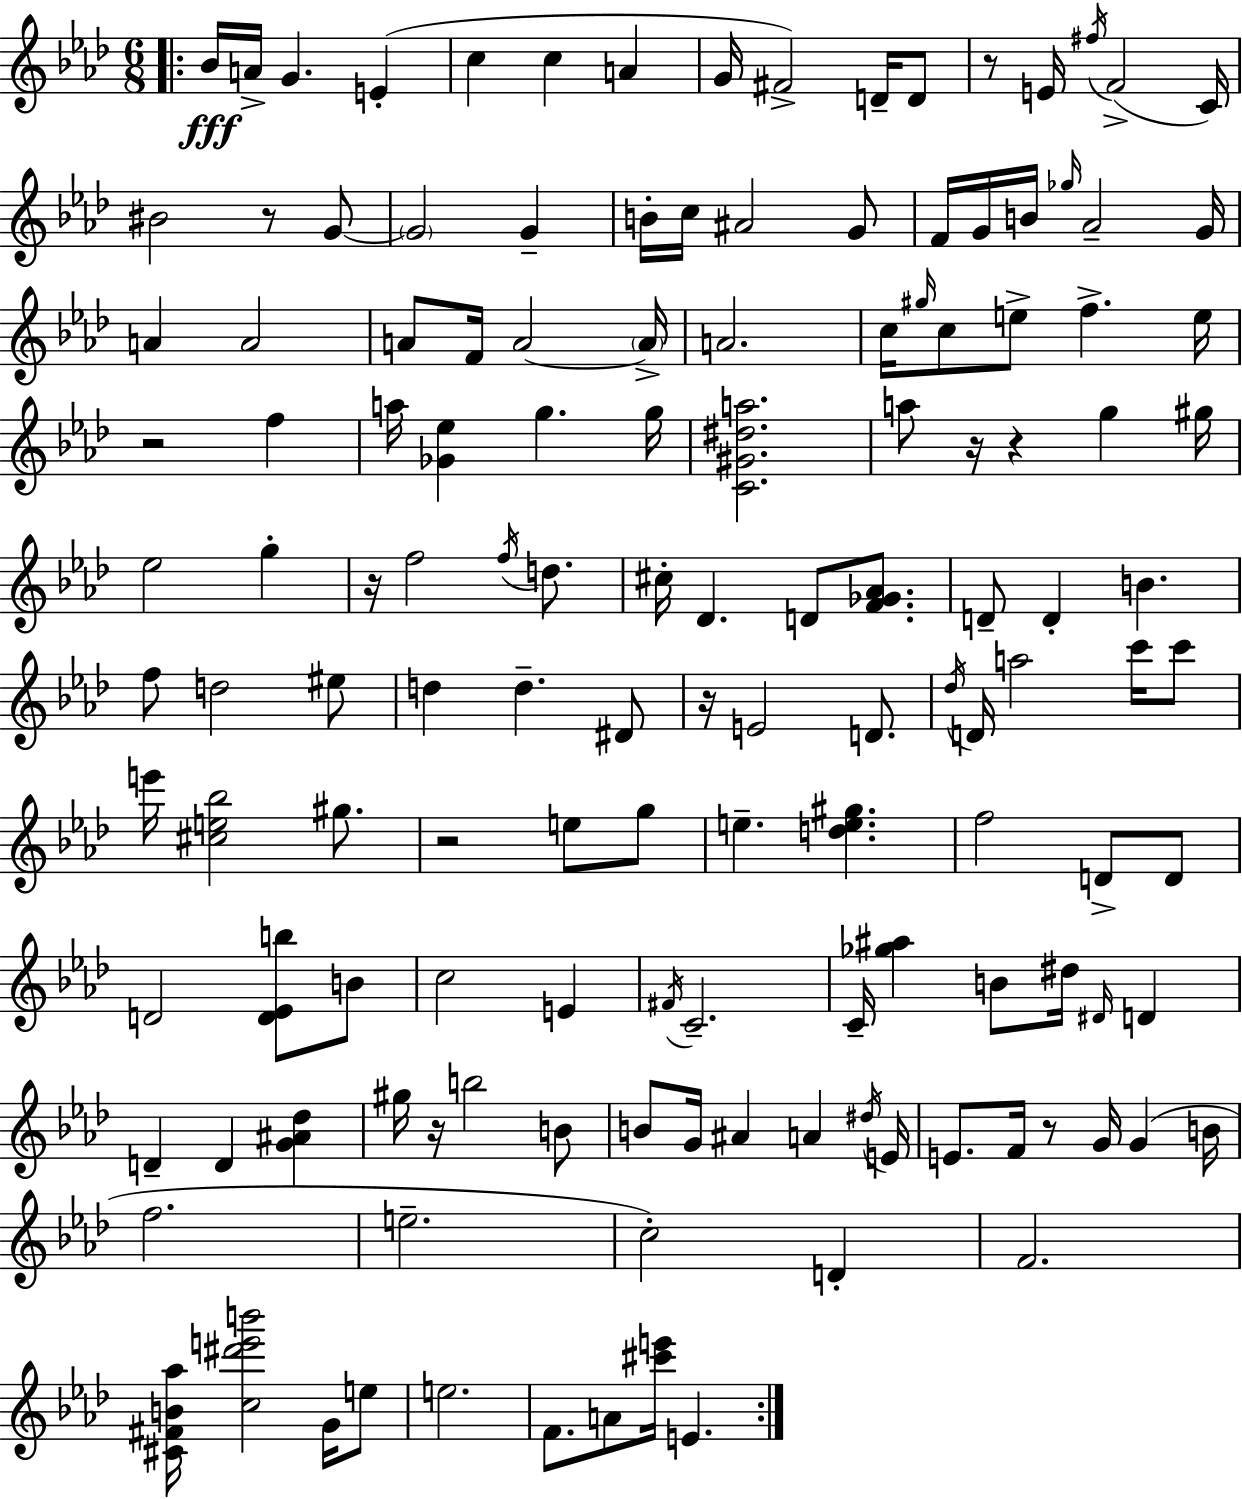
X:1
T:
M:6/8
L:1/8
K:Fm
|: !fff!B/2 !accent!=A/2 G3 (.=E2 | c2 c2 =A2 | G/2 !accent!^F4) !tenuto!=D/2 =D | z =E/2 {/^f/2} (!accent!=F4 C/2) |
^B4 z G- | G4 !tenuto!G2 | .=B/2 c/2 ^A4 G | F/2 G/2 =B/2 {_g/2} !tenuto!A4 =G/2 |
=A2 =A4 | =A F/2 =A4- !accent!=A/2 | =A6 | c/2 {^g/2} c !accent!=e !accent!f3 =e/2 |
z4 f2 | =a/2 [_Ge]2 =g3 =g/2 | [C^G^d=a]6 | =a z/2 z2 g2 ^g/2 |
e4 .g2 | z/2 f4 {/f/2} =d3/2 | .^c/2 D3 =D [F_GA]3/2 | !tenuto!=D .=D2 =B3 |
f =d4 ^e | =d2 !tenuto!=d3 ^D | z/2 =E4 =D3/2 | {/d/2} =D/2 =a4 c'/2 c' |
=e'/2 [^c=eb]4 ^g3/2 | z4 =e g | !tenuto!=e3 [=d=e^g]3 | f4 !accent!=D =D |
=D4 [=DE=b] =B | c4 =E2 | {/^F/2} !tenuto!C6 | !tenuto!C/2 [_g^a]2 =B ^d/2 {^D/2} =D2 |
!tenuto!=D2 =D2 [G^A_d]2 | ^g/2 z/2 =b4 =B | =B G/2 ^A2 =A2 {/^d/2} =E/2 | =E3/2 F/2 z G/2 (G2 =B/2 |
f6 | !tenuto!=e6 | .c4) .=D2 | F6 |
[^C^F=Ba]/2 [=c^d'=e'=b']4 G/2 =e | =e6 | F3/2 =A [^c'=e']/2 =E3 :|